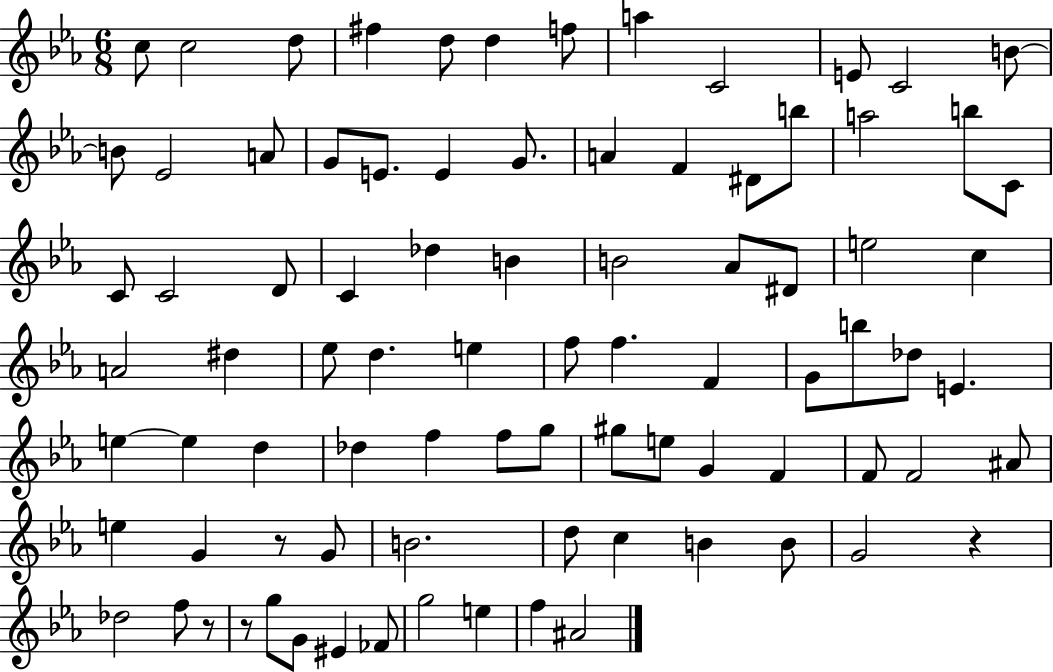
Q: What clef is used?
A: treble